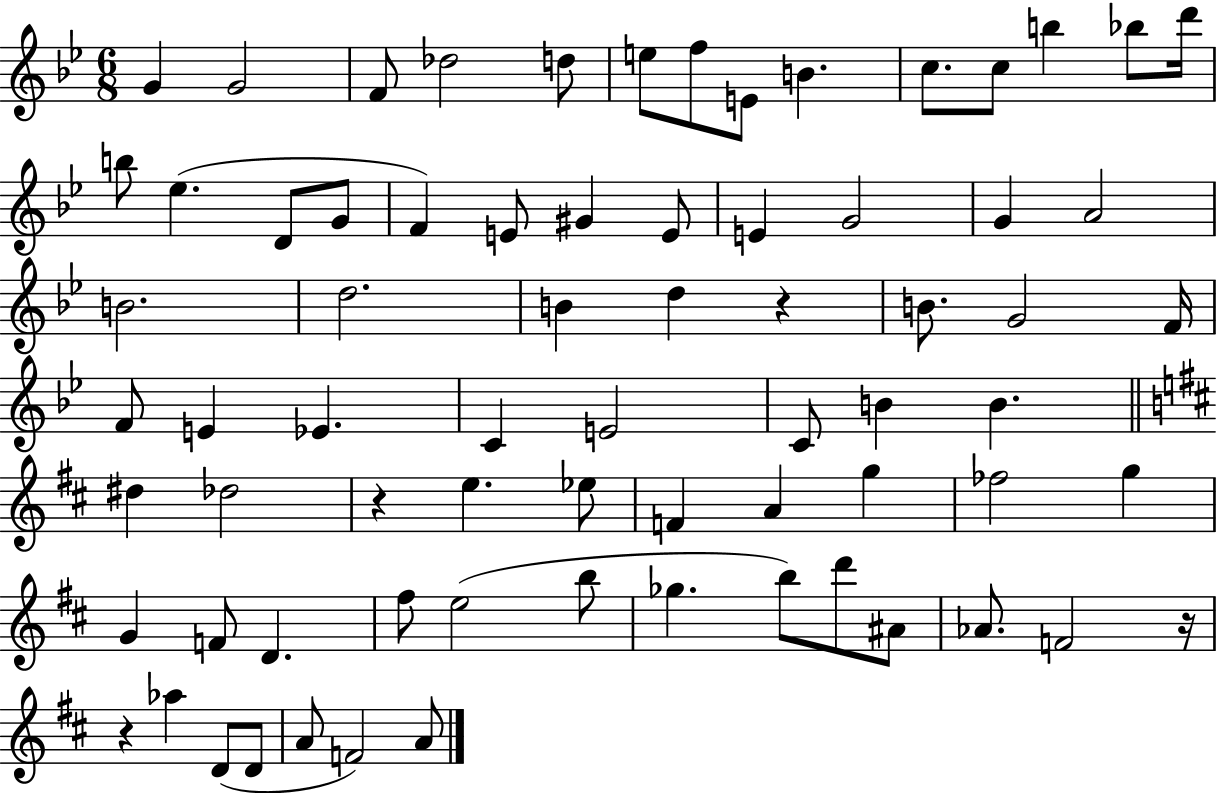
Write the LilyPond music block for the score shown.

{
  \clef treble
  \numericTimeSignature
  \time 6/8
  \key bes \major
  g'4 g'2 | f'8 des''2 d''8 | e''8 f''8 e'8 b'4. | c''8. c''8 b''4 bes''8 d'''16 | \break b''8 ees''4.( d'8 g'8 | f'4) e'8 gis'4 e'8 | e'4 g'2 | g'4 a'2 | \break b'2. | d''2. | b'4 d''4 r4 | b'8. g'2 f'16 | \break f'8 e'4 ees'4. | c'4 e'2 | c'8 b'4 b'4. | \bar "||" \break \key b \minor dis''4 des''2 | r4 e''4. ees''8 | f'4 a'4 g''4 | fes''2 g''4 | \break g'4 f'8 d'4. | fis''8 e''2( b''8 | ges''4. b''8) d'''8 ais'8 | aes'8. f'2 r16 | \break r4 aes''4 d'8( d'8 | a'8 f'2) a'8 | \bar "|."
}